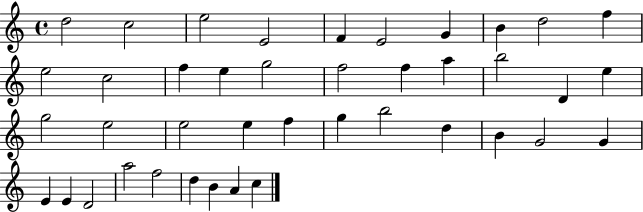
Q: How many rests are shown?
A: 0